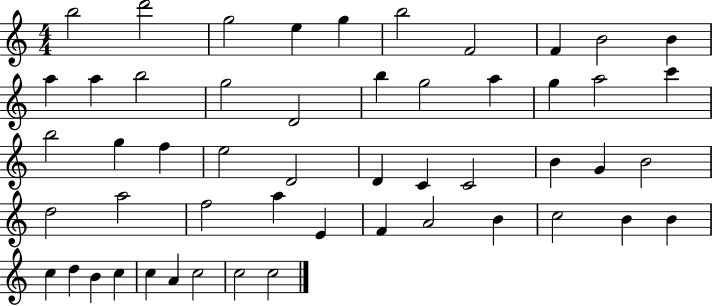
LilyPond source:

{
  \clef treble
  \numericTimeSignature
  \time 4/4
  \key c \major
  b''2 d'''2 | g''2 e''4 g''4 | b''2 f'2 | f'4 b'2 b'4 | \break a''4 a''4 b''2 | g''2 d'2 | b''4 g''2 a''4 | g''4 a''2 c'''4 | \break b''2 g''4 f''4 | e''2 d'2 | d'4 c'4 c'2 | b'4 g'4 b'2 | \break d''2 a''2 | f''2 a''4 e'4 | f'4 a'2 b'4 | c''2 b'4 b'4 | \break c''4 d''4 b'4 c''4 | c''4 a'4 c''2 | c''2 c''2 | \bar "|."
}